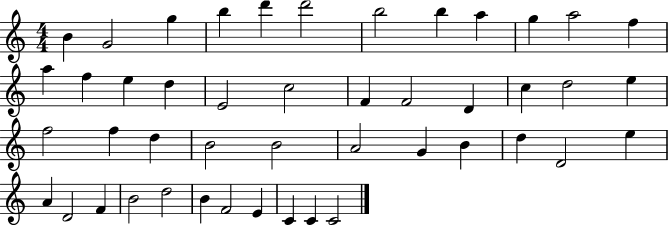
{
  \clef treble
  \numericTimeSignature
  \time 4/4
  \key c \major
  b'4 g'2 g''4 | b''4 d'''4 d'''2 | b''2 b''4 a''4 | g''4 a''2 f''4 | \break a''4 f''4 e''4 d''4 | e'2 c''2 | f'4 f'2 d'4 | c''4 d''2 e''4 | \break f''2 f''4 d''4 | b'2 b'2 | a'2 g'4 b'4 | d''4 d'2 e''4 | \break a'4 d'2 f'4 | b'2 d''2 | b'4 f'2 e'4 | c'4 c'4 c'2 | \break \bar "|."
}